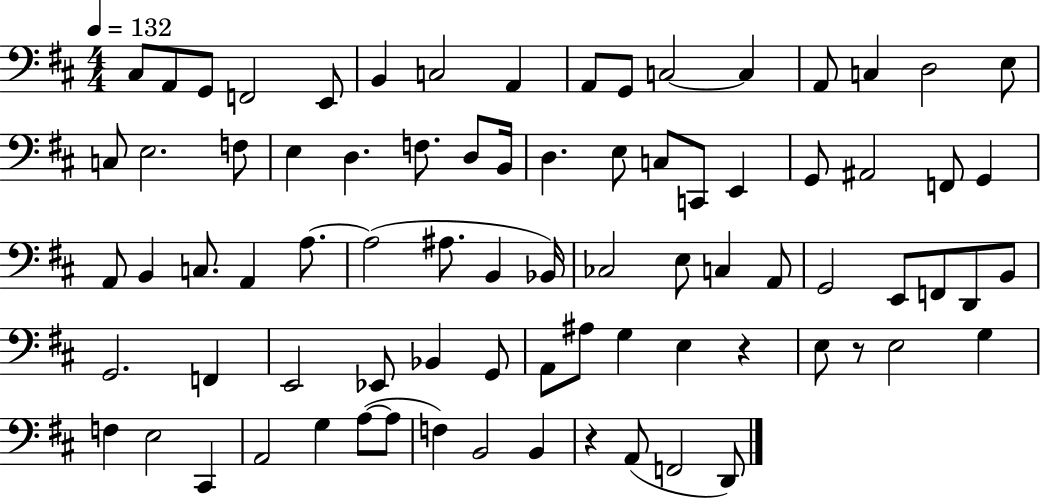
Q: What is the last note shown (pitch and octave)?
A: D2